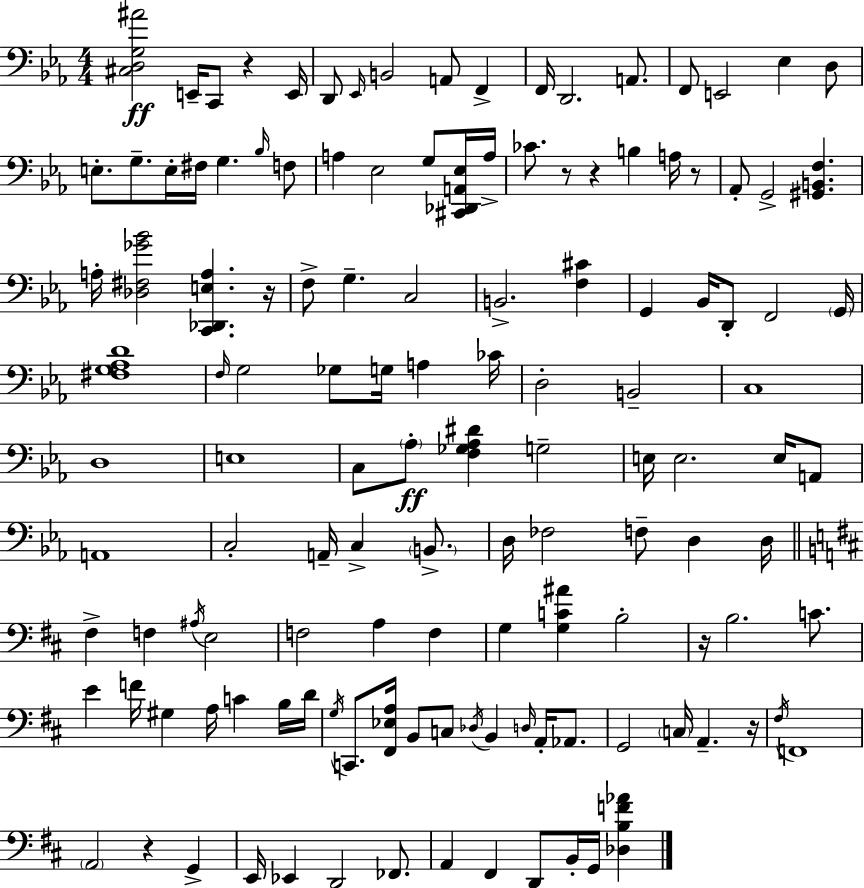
{
  \clef bass
  \numericTimeSignature
  \time 4/4
  \key c \minor
  <cis d g ais'>2\ff e,16-- c,8 r4 e,16 | d,8 \grace { ees,16 } b,2 a,8 f,4-> | f,16 d,2. a,8. | f,8 e,2 ees4 d8 | \break e8.-. g8.-- e16-. fis16 g4. \grace { bes16 } f8 | a4 ees2 g8 <cis, des, a, ees>16 a16-> | ces'8. r8 r4 b4 a16 r8 | aes,8-. g,2-> <gis, b, f>4. | \break a16-. <des fis ges' bes'>2 <c, des, e a>4. r16 | f8-> g4.-- c2 | b,2.-> <f cis'>4 | g,4 bes,16 d,8-. f,2 \parenthesize g,16 | \break <fis g aes d'>1 | \grace { f16 } g2 ges8 g16 a4 ces'16 | d2-. b,2-- | c1 | \break d1 | e1 | c8 \parenthesize aes8-.\ff <f ges aes dis'>4 g2-- | e16 e2. e16 a,8 | \break a,1 | c2-. a,16-- c4-> \parenthesize b,8.-> | d16 fes2 f8-- d4 d16 | \bar "||" \break \key d \major fis4-> f4 \acciaccatura { ais16 } e2 | f2 a4 f4 | g4 <g c' ais'>4 b2-. | r16 b2. c'8. | \break e'4 f'16 gis4 a16 c'4 b16 d'16 | \acciaccatura { g16 } c,8. <fis, ees a>16 b,8 c8 \acciaccatura { des16 } b,4 \grace { d16 } a,16-. aes,8. | g,2 \parenthesize c16 a,4.-- r16 | \acciaccatura { fis16 } f,1 | \break \parenthesize a,2 r4 g,4-> | e,16 ees,4 d,2 fes,8. | a,4 fis,4 d,8 b,16-. g,16 <des b f' aes'>4 | \bar "|."
}